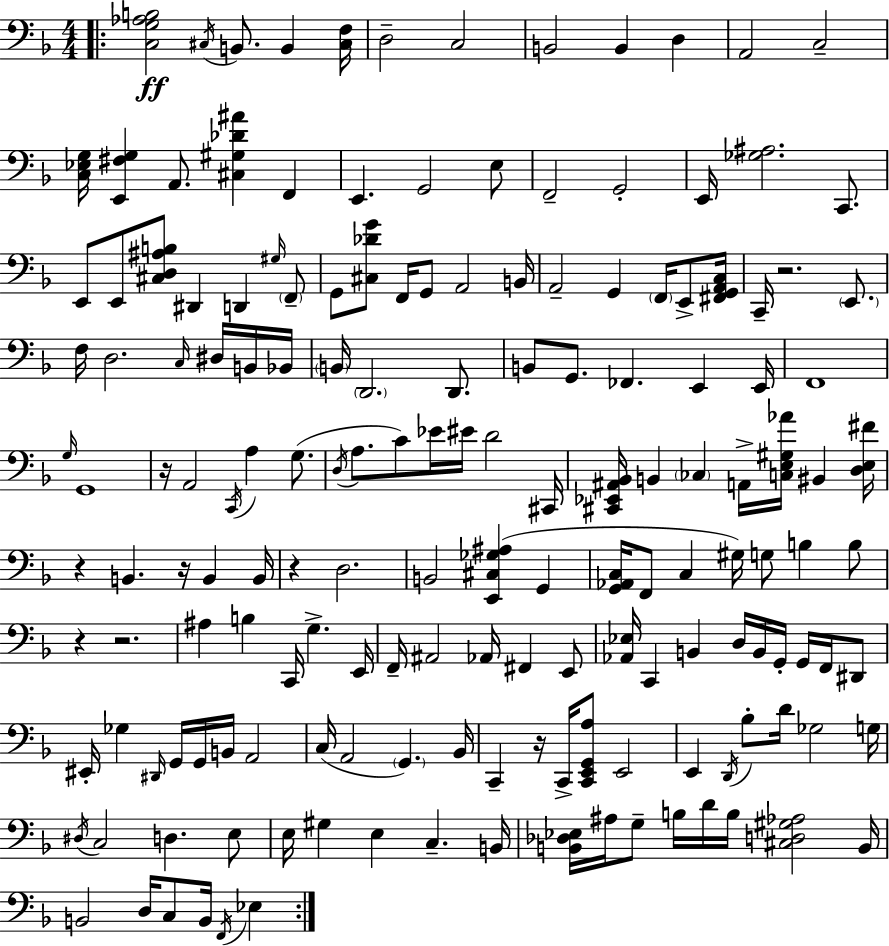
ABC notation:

X:1
T:
M:4/4
L:1/8
K:F clef=bass
|: !ff![C,G,_A,=B,]4 {/^C,/2} =B,,3/2 =B,,2 [^C,F,]/2 | !tenuto!D,4 C,4 | =B,,4 =B,,2 D,2 | A,,4 !tenuto!C,4 |
[C,_E,G,]/2 [=E,,^F,G,]2 A,,3/2 [^C,^G,_D^A]2 =F,,2 | E,,3 G,,4 E, | !tenuto!F,,4 .G,,4 | E,,/2 [_G,^A,]6 C,,3/2 |
E,, E,, [^C,D,^A,=B,] ^D,,2 =D,,2 {^G,/2} !tenuto!F,, | G,, [^C,_DG] F,,/2 G,, A,,4 =B,,/2 | !tenuto!A,,4 G,,2 F,,/2 !accent!E,, [^F,,G,,A,,C,]/2 | !tenuto!C,,/2 z6 E,,3/2 |
F,/2 D,6 {C,/2} ^D,/2 =B,,/2 _B,,/2 | =B,,/2 D,,6 D,,3/2 | =B,, G,,3/2 _F,,3 E,,2 E,,/2 | F,,8 |
{G,/2} G,,8 | z/2 A,,4 {/C,,/2} A,2 (G,3/2 | {/D,/2} A,3/2 C) _E/2 ^E/2 D4 ^C,,/2 | [^C,,_E,,^A,,B,,]/2 =B,,2 _C,2 !accent!=A,,/2 [=C,=E,^G,_A]/2 ^B,,2 [D,=E,^F]/2 |
z2 =B,,3 z/2 =B,,2 =B,,/2 | z2 D,6 | =B,,4 ([E,,^C,_G,^A,]2 =G,,2 | [G,,_A,,C,]/2 F,, C,2 ^G,/2) =G, =B,2 =B, |
z2 z6 | ^A,2 =B,2 C,,/2 !accent!G,3 E,,/2 | !tenuto!F,,/2 ^A,,4 _A,,/2 ^F,,2 E,, | [_A,,_E,]/2 C,,2 =B,,2 D,/2 =B,,/2 .G,,/2 G,,/2 F,,/2 ^D,, |
.^E,,/2 _G,2 {^D,,/2} =G,,/2 =G,,/2 =B,,/2 A,,4 | (C,/2 A,,4 G,,3) B,,/2 | !tenuto!C,,2 z/2 !accent!C,,/2 [C,,E,,G,,A,] E,,4 | E,,2 {/D,,/2} .B, D/2 _G,4 =G,/2 |
{/^D,/2} C,4 =D,3 E, | E,/2 ^G,2 E,2 !tenuto!C,3 =B,,/2 | [=B,,_D,_E,]/2 ^A,/2 !tenuto!G, =B,/2 =D/2 =B,/2 [^C,=D,^G,_A,]4 =B,,/2 | =B,,4 D,/2 C, =B,,/2 {/F,,/2} _E,2 :|